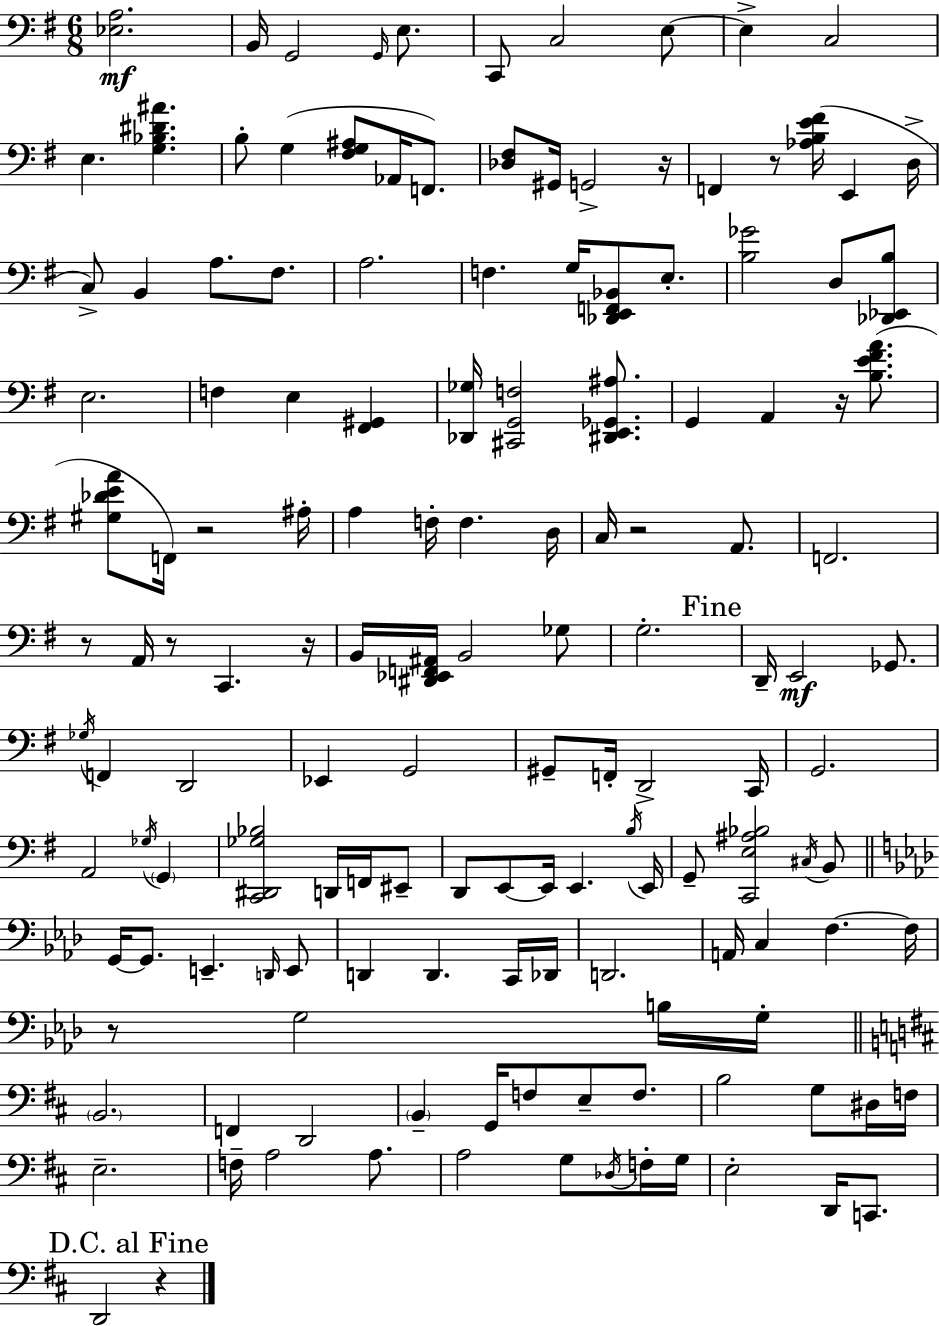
{
  \clef bass
  \numericTimeSignature
  \time 6/8
  \key g \major
  <ees a>2.\mf | b,16 g,2 \grace { g,16 } e8. | c,8 c2 e8~ | e4-> c2 | \break e4. <g bes dis' ais'>4. | b8-. g4( <fis g ais>8 aes,16 f,8.) | <des fis>8 gis,16 g,2-> r16 | f,4 r8 <aes b e' fis'>16( e,4 d16-> | \break c8->) b,4 a8. fis8. | a2. | f4. g16 <des, e, f, bes,>8 e8.-. | <b ges'>2 d8 <des, ees, b>8 | \break e2. | f4 e4 <fis, gis,>4 | <des, ges>16 <cis, g, f>2 <dis, e, ges, ais>8. | g,4 a,4 r16 <b e' fis' a'>8.( | \break <gis des' e' a'>8 f,16) r2 ais16-. | a4 f16-. f4. d16 | c16 r2 a,8. | f,2. | \break r8 a,16 r8 c,4. r16 | b,16 <dis, ees, f, ais,>16 b,2 ges8 | g2.-. | \once \override Score.RehearsalMark.break-visibility = #begin-of-line-invisible \once \override Score.RehearsalMark.self-alignment-X = #RIGHT \mark "Fine" d,16-- e,2\mf ges,8. | \break \acciaccatura { ges16 } f,4 d,2 | ees,4 g,2 | gis,8-- f,16-. d,2-> c,16 | g,2. | \break a,2 \acciaccatura { ges16 } \parenthesize g,4 | <c, dis, ges bes>2 d,16 f,16 eis,8-- | d,8 e,8~ e,16 e,4. \acciaccatura { b16 } e,16 | g,8-- <c, e ais bes>2 \acciaccatura { cis16 } b,8 | \break \bar "||" \break \key f \minor g,16~ g,8. e,4.-- \grace { d,16 } e,8 | d,4 d,4. c,16 des,16 | d,2. | a,16 c4 f4.~ f16 | \break r8 g2 b16 g16-. | \bar "||" \break \key b \minor \parenthesize b,2. | f,4 d,2 | \parenthesize b,4-- g,16 f8 e8-- f8. | b2 g8 dis16 f16 | \break e2.-- | f16-- a2 a8. | a2 g8 \acciaccatura { des16 } f16-. g16 | e2-. d,16 c,8. | \break d,2 r4 | \once \override Score.RehearsalMark.break-visibility = #begin-of-line-invisible \once \override Score.RehearsalMark.self-alignment-X = #RIGHT \mark "D.C. al Fine" \bar "|."
}